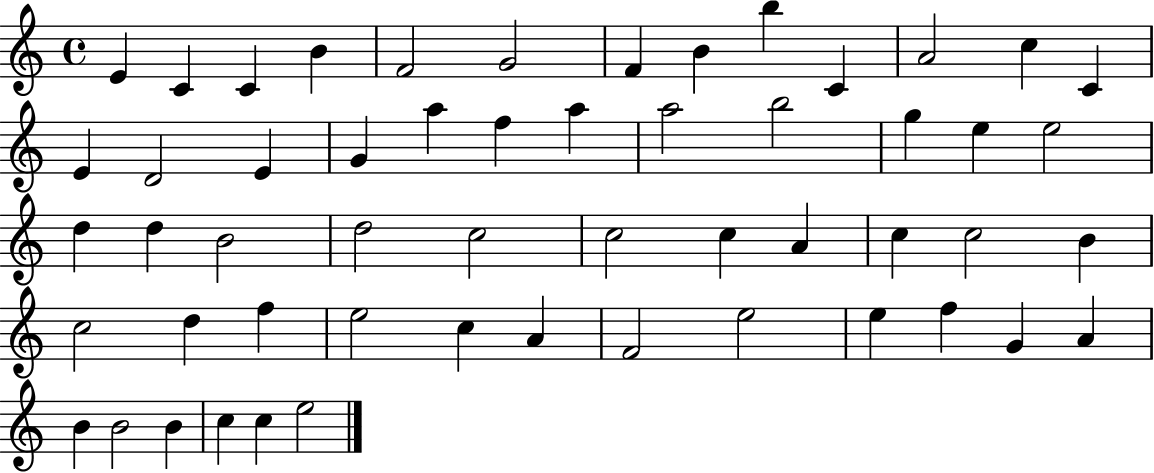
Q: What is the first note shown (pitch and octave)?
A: E4